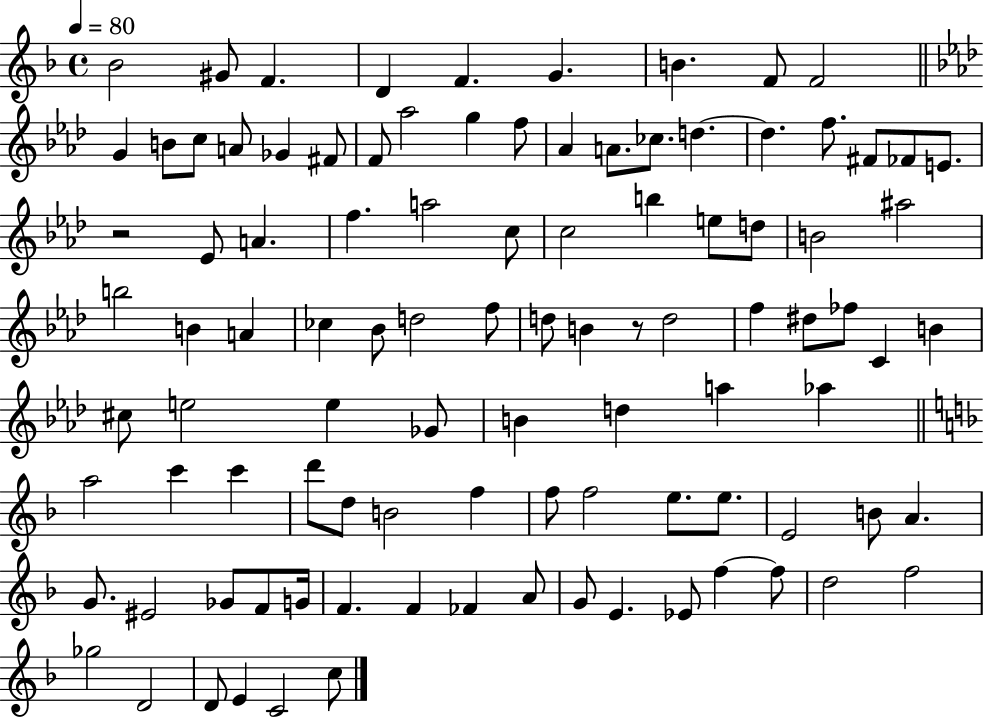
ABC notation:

X:1
T:
M:C
L:1/8
Q:1/4=80
K:F
B4 ^G F3 | D2 F3 G3 | =B3 F F4 ||
K:Ab
G2 =B c =A _G2 ^F | F a4 g2 f | A2 =A3/2 _c3/2 =d3- | =d3 f3/2 ^F _F =E3/2 |
z4 E =A3 | f3 =a4 c | c4 =b2 =e =d | =B4 ^a4 |
=b4 =B2 =A2 | _c2 B =d4 f | =d =B2 z =d4 | f2 ^d _f C2 =B2 |
^c =e4 =e2 _G | =B2 =d2 =a2 _a2 ||
K:Dm
a4 c'2 c'2 | d' d =B4 f2 | f f4 e3/2 e3/2 | E4 =B A3 |
G3/2 ^E4 _G F =G/2 | F3 F2 _F2 A | G E3 _E f2- f | d4 f4 |
_g4 D4 | D E2 C4 c |]